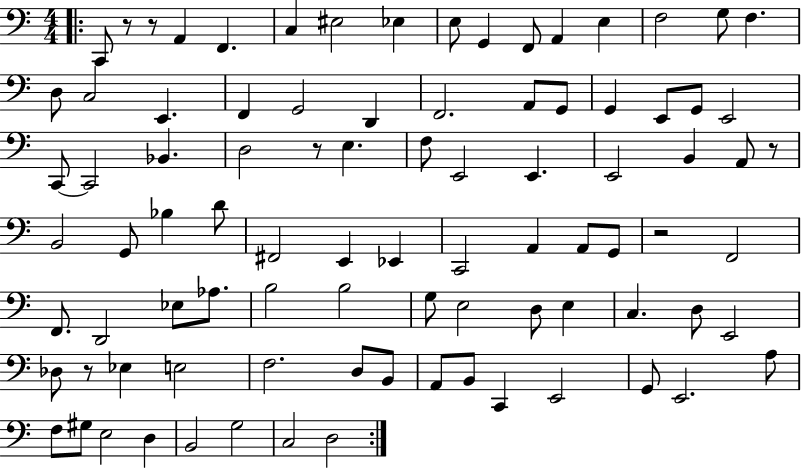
{
  \clef bass
  \numericTimeSignature
  \time 4/4
  \key c \major
  \repeat volta 2 { \bar ".|:" c,8 r8 r8 a,4 f,4. | c4 eis2 ees4 | e8 g,4 f,8 a,4 e4 | f2 g8 f4. | \break d8 c2 e,4. | f,4 g,2 d,4 | f,2. a,8 g,8 | g,4 e,8 g,8 e,2 | \break c,8~ c,2 bes,4. | d2 r8 e4. | f8 e,2 e,4. | e,2 b,4 a,8 r8 | \break b,2 g,8 bes4 d'8 | fis,2 e,4 ees,4 | c,2 a,4 a,8 g,8 | r2 f,2 | \break f,8. d,2 ees8 aes8. | b2 b2 | g8 e2 d8 e4 | c4. d8 e,2 | \break des8 r8 ees4 e2 | f2. d8 b,8 | a,8 b,8 c,4 e,2 | g,8 e,2. a8 | \break f8 gis8 e2 d4 | b,2 g2 | c2 d2 | }
}